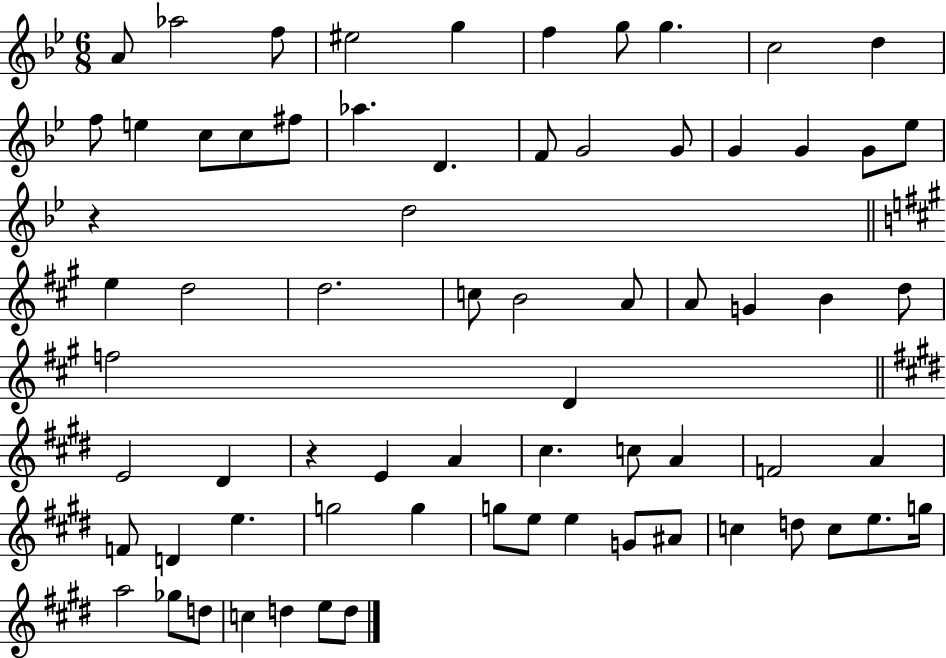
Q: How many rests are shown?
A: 2